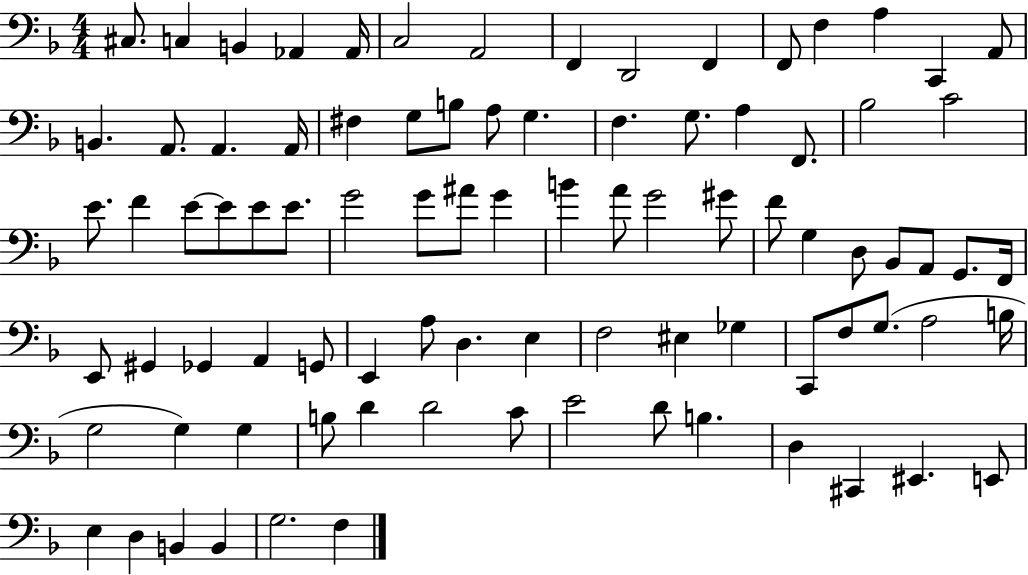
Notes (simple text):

C#3/e. C3/q B2/q Ab2/q Ab2/s C3/h A2/h F2/q D2/h F2/q F2/e F3/q A3/q C2/q A2/e B2/q. A2/e. A2/q. A2/s F#3/q G3/e B3/e A3/e G3/q. F3/q. G3/e. A3/q F2/e. Bb3/h C4/h E4/e. F4/q E4/e E4/e E4/e E4/e. G4/h G4/e A#4/e G4/q B4/q A4/e G4/h G#4/e F4/e G3/q D3/e Bb2/e A2/e G2/e. F2/s E2/e G#2/q Gb2/q A2/q G2/e E2/q A3/e D3/q. E3/q F3/h E#3/q Gb3/q C2/e F3/e G3/e. A3/h B3/s G3/h G3/q G3/q B3/e D4/q D4/h C4/e E4/h D4/e B3/q. D3/q C#2/q E#2/q. E2/e E3/q D3/q B2/q B2/q G3/h. F3/q